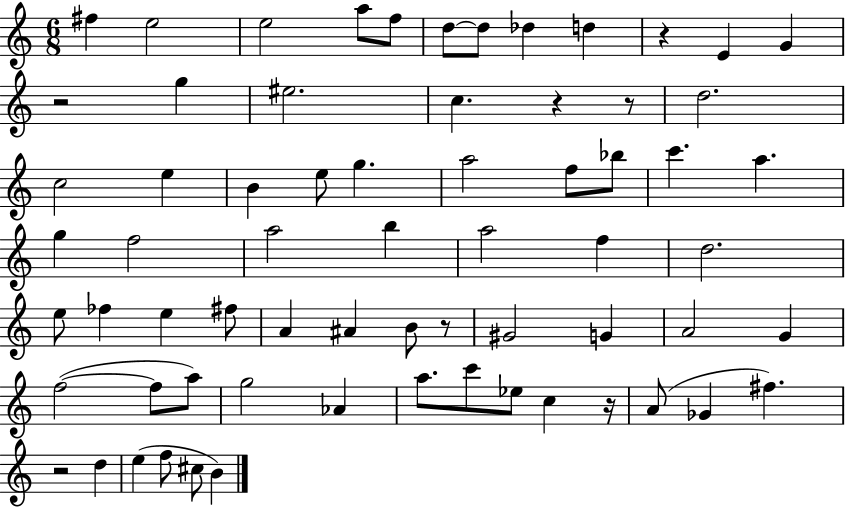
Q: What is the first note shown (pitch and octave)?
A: F#5